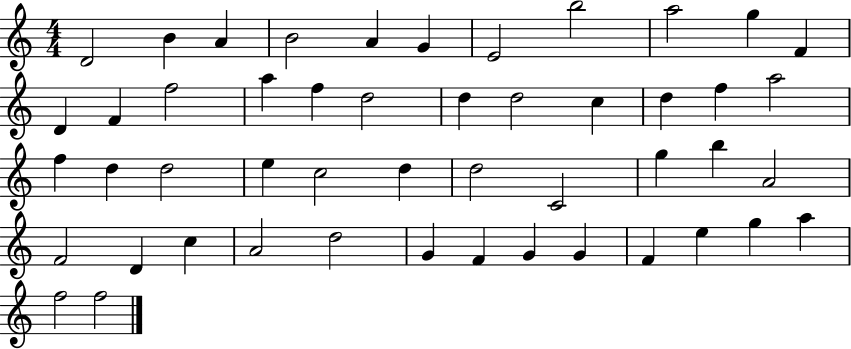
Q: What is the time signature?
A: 4/4